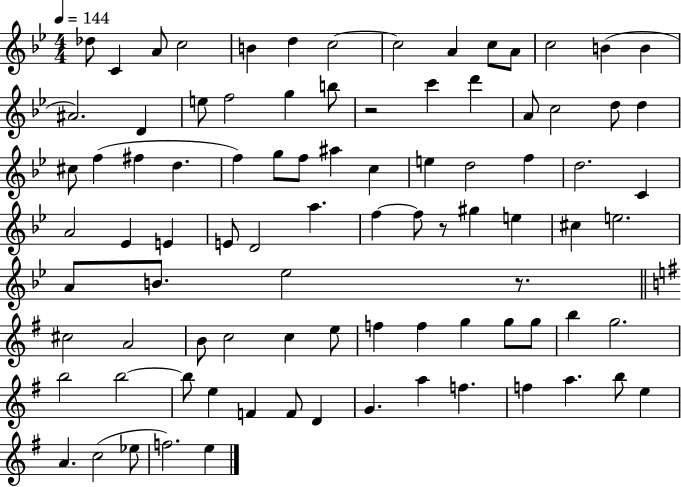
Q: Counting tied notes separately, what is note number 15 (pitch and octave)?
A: A#4